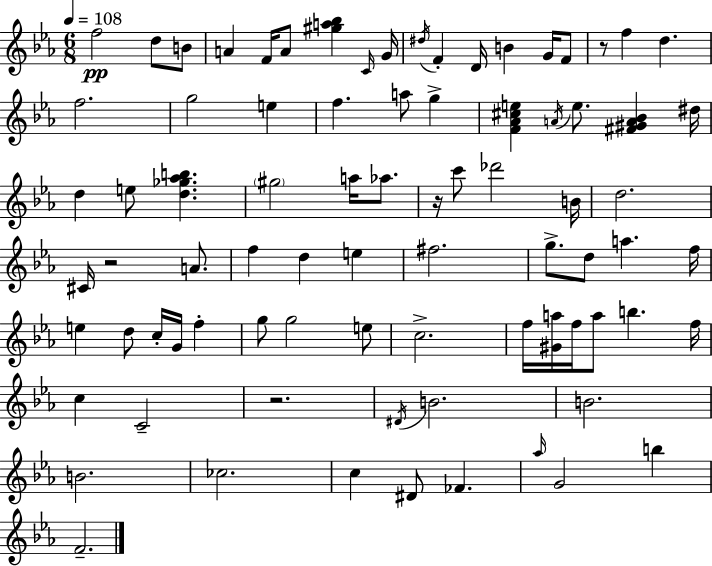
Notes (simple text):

F5/h D5/e B4/e A4/q F4/s A4/e [G#5,A5,Bb5]/q {C4/s} G4/s {D#5/s} F4/q D4/s B4/q G4/s F4/e R/e F5/q D5/q. F5/h. G5/h E5/q F5/q. A5/e G5/q [F4,Ab4,C#5,E5]/q {A4/s} E5/e. [F#4,G#4,A4,Bb4]/q D#5/s D5/q E5/e [D5,Gb5,Ab5,B5]/q. G#5/h A5/s Ab5/e. R/s C6/e Db6/h B4/s D5/h. C#4/s R/h A4/e. F5/q D5/q E5/q F#5/h. G5/e. D5/e A5/q. F5/s E5/q D5/e C5/s G4/s F5/q G5/e G5/h E5/e C5/h. F5/s [G#4,A5]/s F5/s A5/e B5/q. F5/s C5/q C4/h R/h. {D#4/s} B4/h. B4/h. B4/h. Cb5/h. C5/q D#4/e Fb4/q. {Ab5/s} G4/h B5/q F4/h.